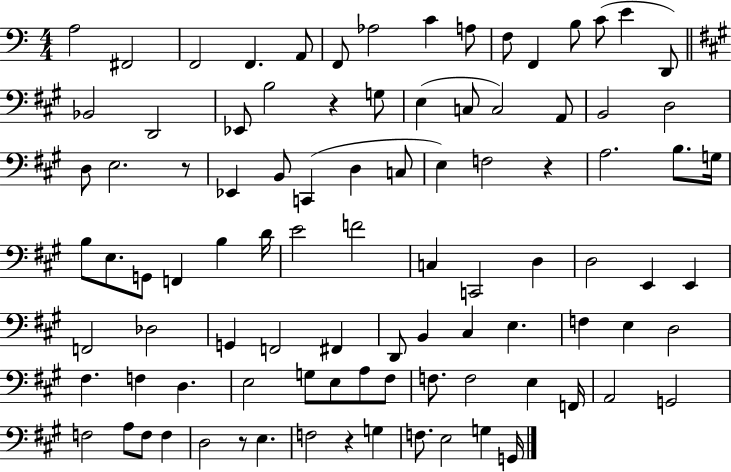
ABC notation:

X:1
T:
M:4/4
L:1/8
K:C clef=bass
A,4 ^F,,4 | F,,4 F,,3 A,, | F,, _A,4 C2 =A, | F, F,,2 B, (C E2 D,,) ||
K:A clef=bass
_B,,4 D,,4 | _E,, B,4 z2 =G, | (E,2 =C, =C,4) A,, | B,,4 D,4 |
D, E,6 z | _E,,2 B,, (=C,,2 D,2 =C, | E,2) =F,4 z2 | A,6 B,3/2 =G,/2 |
B, E,3/2 =G,, =F,,2 B,2 D/2 | E4 =F4 | =C,2 =C,,4 D,2 | D,4 E,,2 E,,2 |
=F,,4 _D,4 | =G,,2 =F,,4 ^F,,2 | D,, B,,2 C,2 E,3 | =F,2 E,2 D,4 |
F,3 =F,2 D,3 | E,4 =G, E, A, F, | =F,3/2 =F,4 E,2 =F,,/2 | A,,4 =G,,4 |
=F,4 A, =F, =F,2 | D,4 z E,3 | =F,4 z2 =G,2 | =F,3/2 E,4 =G,2 =G,,/2 |]